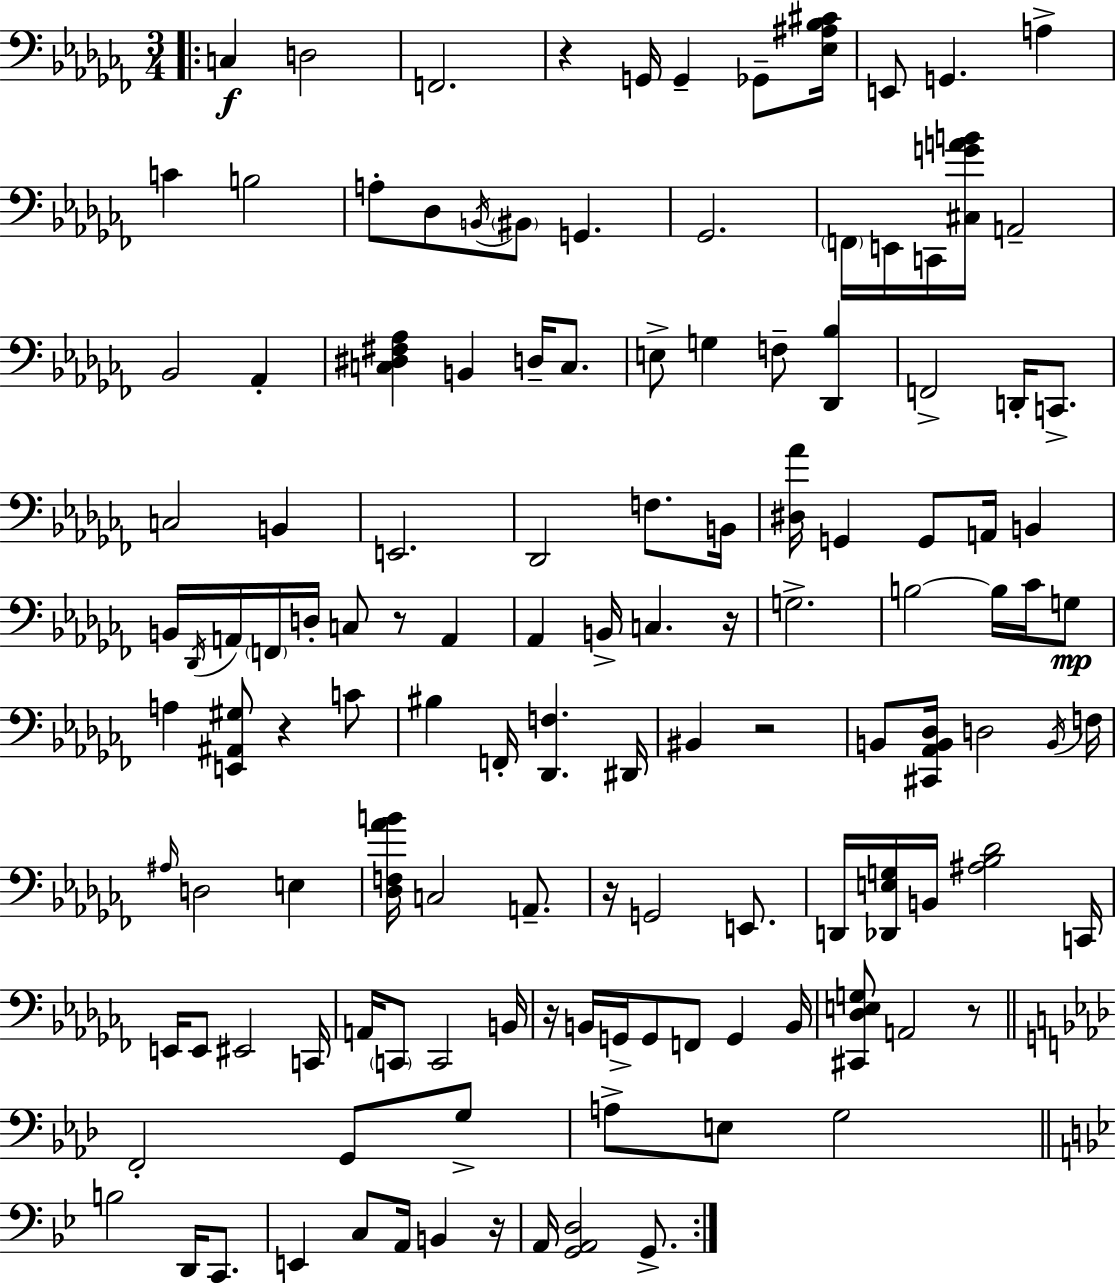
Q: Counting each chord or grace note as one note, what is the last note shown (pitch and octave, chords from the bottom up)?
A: G2